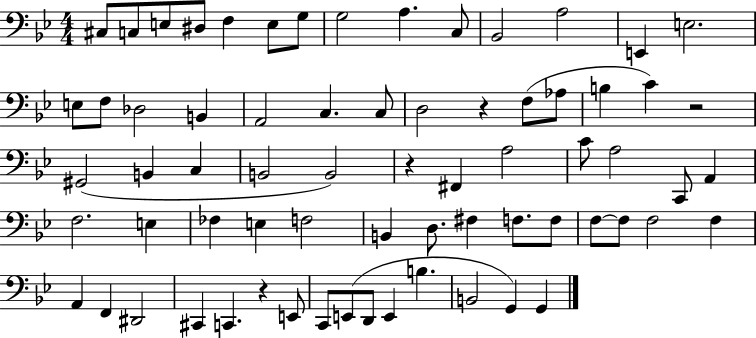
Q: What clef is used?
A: bass